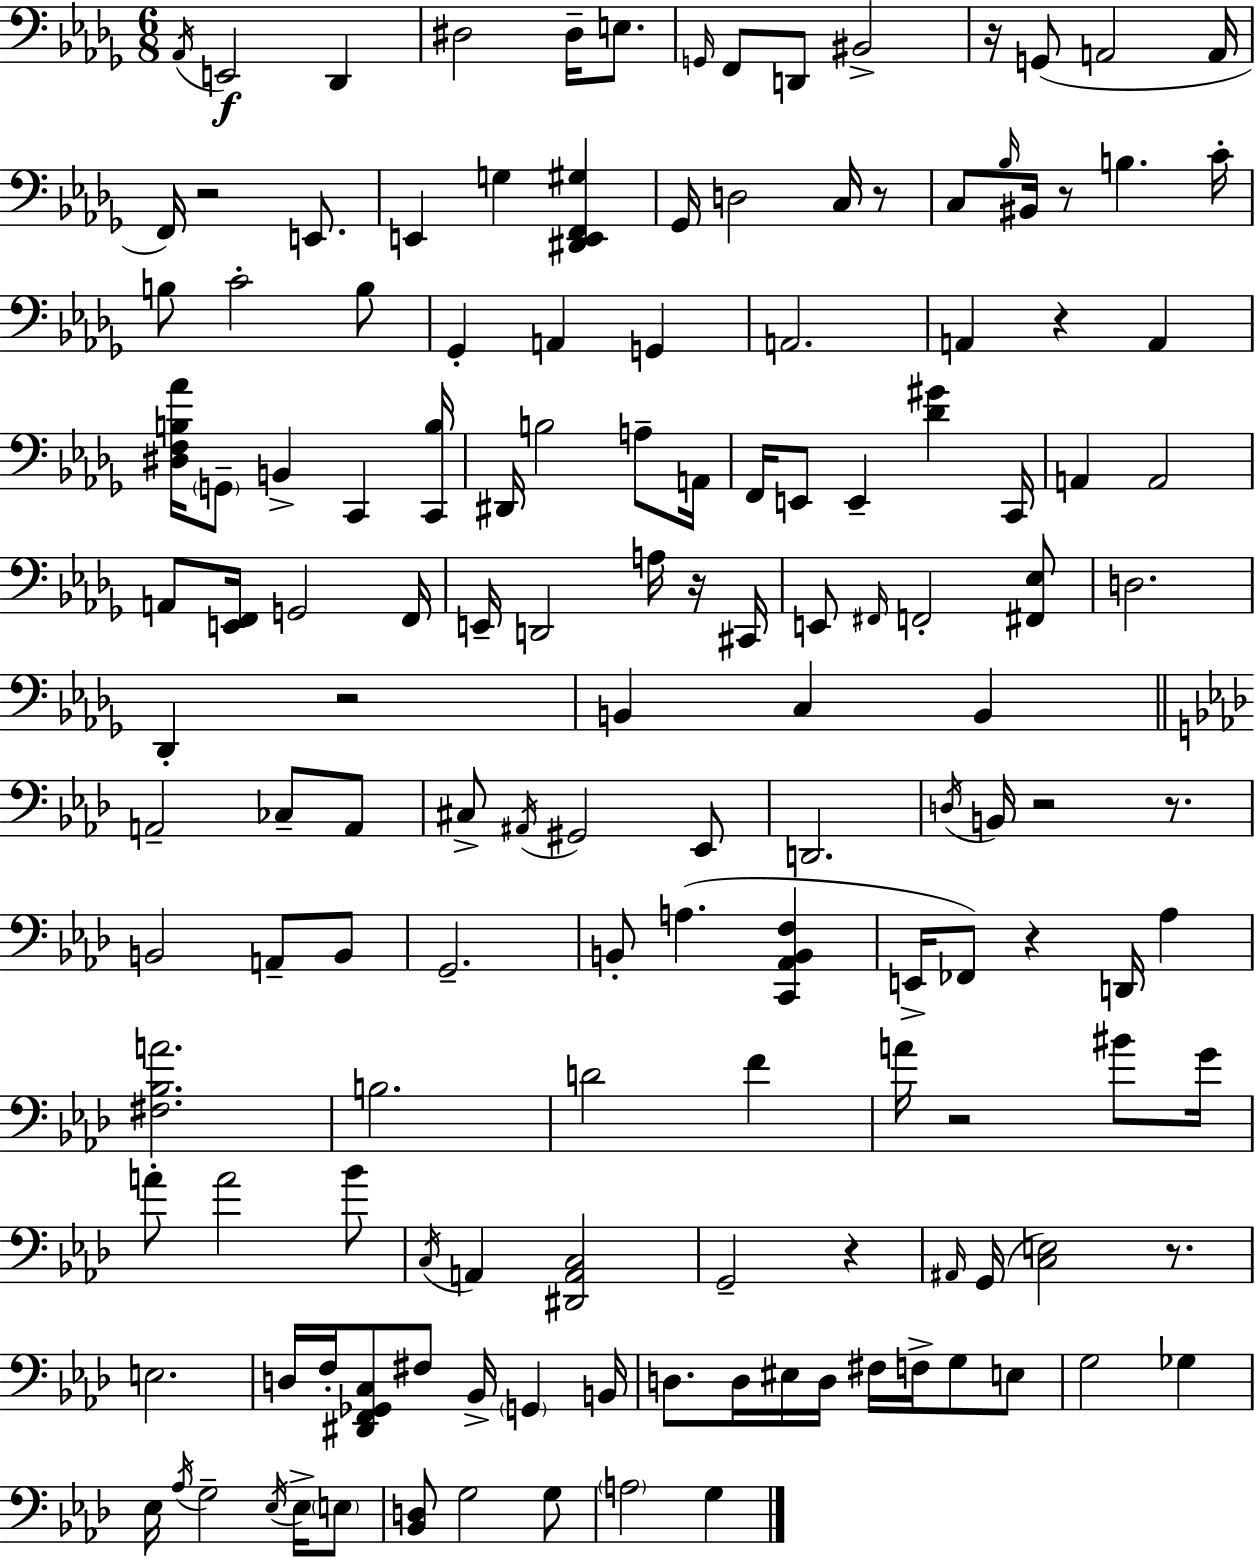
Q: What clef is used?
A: bass